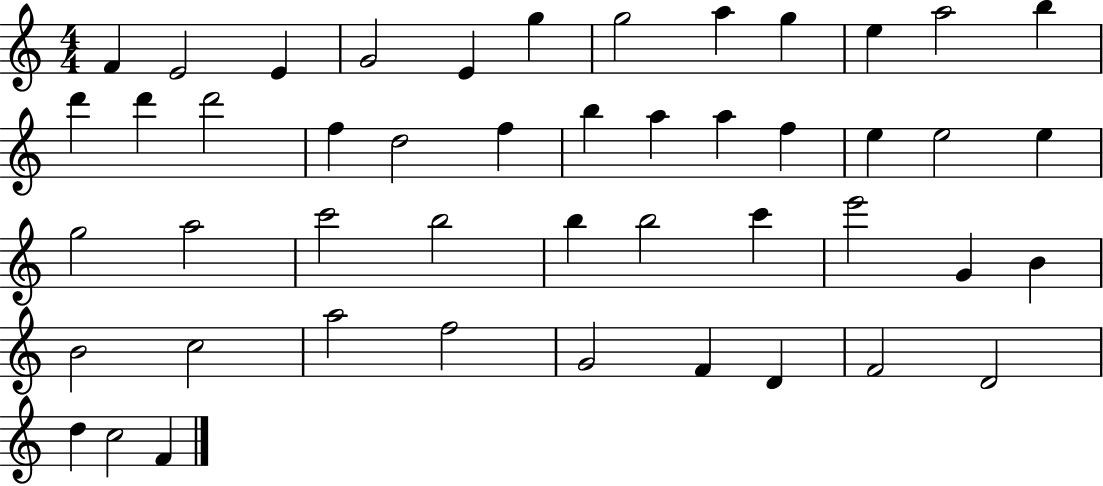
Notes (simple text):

F4/q E4/h E4/q G4/h E4/q G5/q G5/h A5/q G5/q E5/q A5/h B5/q D6/q D6/q D6/h F5/q D5/h F5/q B5/q A5/q A5/q F5/q E5/q E5/h E5/q G5/h A5/h C6/h B5/h B5/q B5/h C6/q E6/h G4/q B4/q B4/h C5/h A5/h F5/h G4/h F4/q D4/q F4/h D4/h D5/q C5/h F4/q